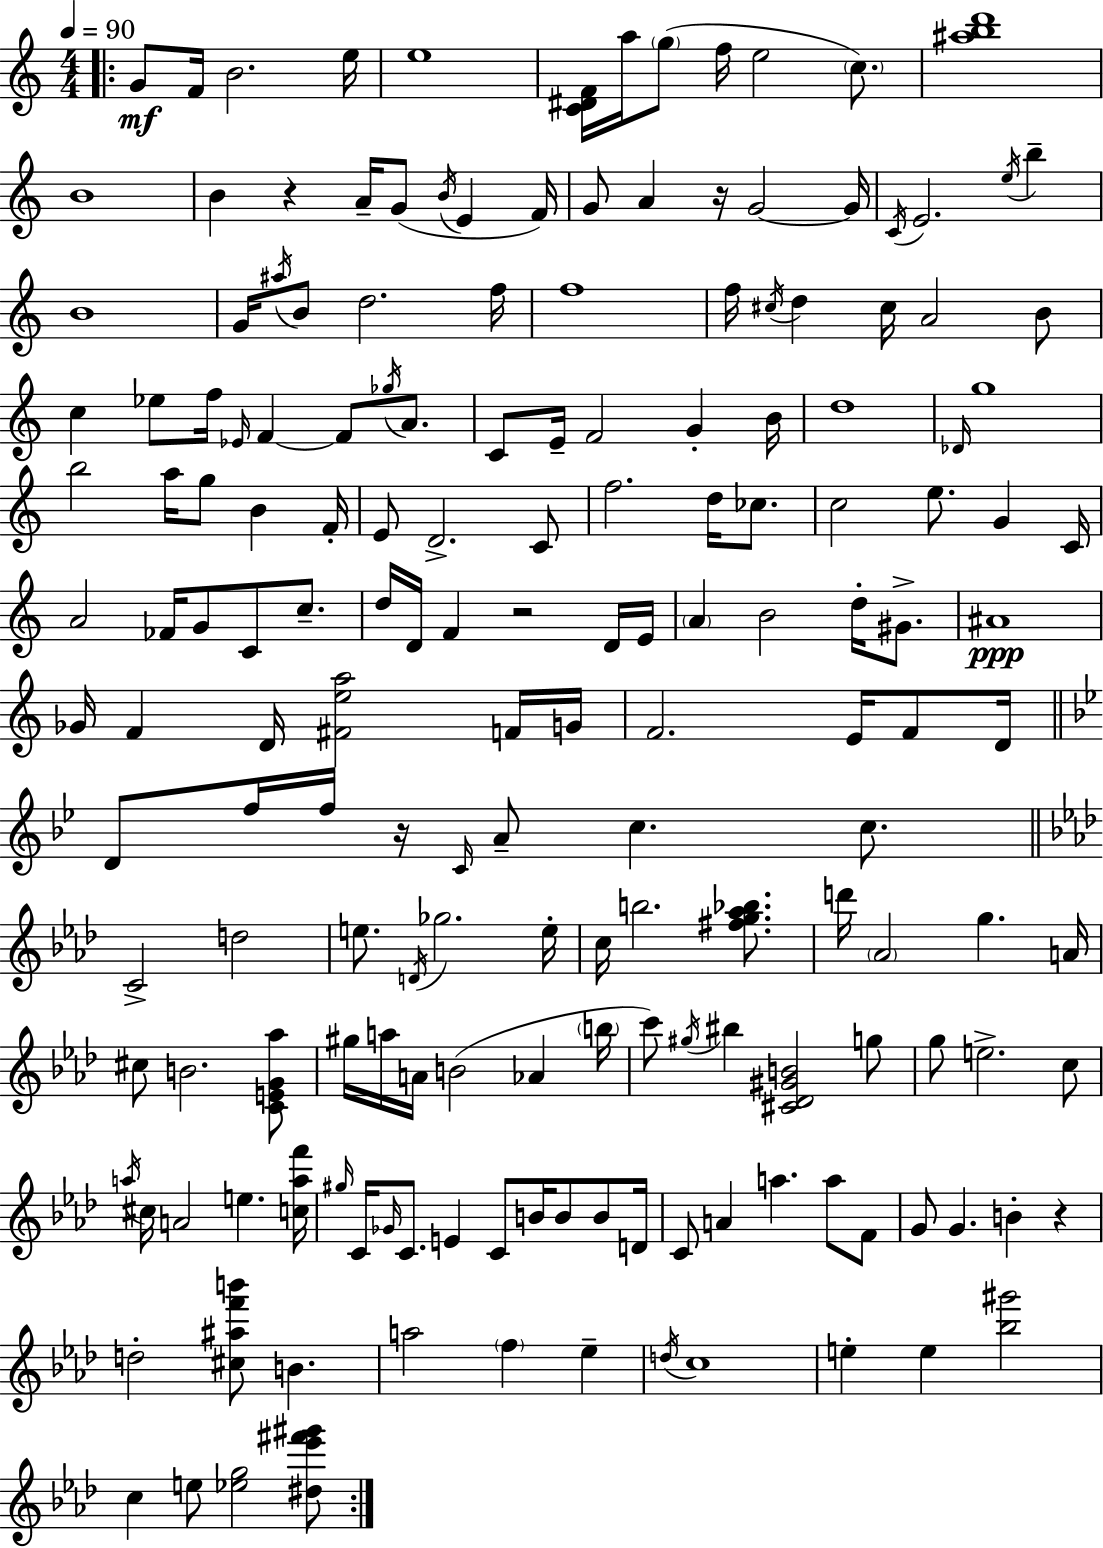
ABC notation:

X:1
T:
M:4/4
L:1/8
Q:1/4=90
K:C
|: !mf!G F/2 B6 e/2 | e8 | [C^DF]/2 a/2 (g f/2 e4 c3/2) | [^abd']8 |
B8 | B2 z2 !tenuto!A/2 (G {/B/2} E2 F/2) | G A2 z/2 G4- G/2 | {/C/2} E6 {/e/2} !tenuto!b2 |
B8 | G/2 {/^a/2} B d6 f/2 | f8 | f/2 {/^c/2} d2 ^c/2 A4 B |
c2 _e f/2 {_E/2} F2- F {/_g/2} A3/2 | C !tenuto!E/2 F4 .G2 B/2 | d8 | {_D/2} g8 |
b4 a/2 g B2 .F/2 | E !accent!D6 C | f6 d/2 _c3/2 | c4 e3/2 G2 C/2 |
A4 _F/2 G C !tenuto!c3/2 | d/2 D/2 F2 z4 D/2 E/2 | A2 B4 .d/2 !accent!^G3/2 | !ppp!^A8 |
_G/2 F2 D/2 [^Fea]4 =F/2 =G/2 | F6 E/2 F D/2 ||
K:Bb
D f/2 f/2 z/2 {C/2} !tenuto!A c3 c3/2 ||
K:Fm
!accent!C4 =d4 | =e3/2 {/=D/2} _g6 .=e/2 | c/2 =b6 [^fga_b]3/2 | =d'/2 A4 g3 =A/2 |
^c =B6 [=C=EGa] | ^g/2 =a/2 =A/2 (=B4 _A2 =b/2 | c') {/^g/2} ^b2 [^CD^G=B]4 =g | g !accent!=e6 c |
{/=a/2} ^c/2 =A4 =e3 [=c=af']/2 | {^g/2} C/2 {_G/2} C3/2 =E2 C =B/2 =B =B =D/2 | C =A2 =a3 =a F | G G3 .=B2 z2 |
.=d4 [^c^af'=b'] =B3 | =a4 f2 !tenuto!e2 | {/=d/2} c8 | .=e2 =e2 [b^g']4 |
c2 =e [_eg]4 [^d_e'^f'^g'] :|